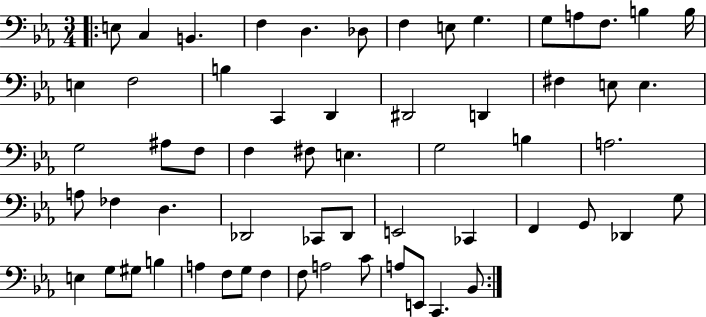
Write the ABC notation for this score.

X:1
T:
M:3/4
L:1/8
K:Eb clef=bass
|: =E, C,2 =B,,3 | F,2 D,3 _D, | F,2 =E, G,3 | G, =A, F,3/2 =B,2 =B,/2 |
=E,2 F,4 | =B,2 C,,2 D,,2 | ^D,,4 =D,,2 | ^F,2 =E, =E,3 |
G,4 ^A, F, | F,2 ^F, =E,3 | G,4 =B,2 | =A,6 |
=A, _F,2 D,3 | _D,,4 _C,, _D,, | =E,,4 _C,,2 | F,,2 G,, _D,,2 G, |
=E,2 G, ^G, =B,2 | =A,2 F, G, F,2 | F, =A,4 C | =A, =E,, C,,3 B,, :|